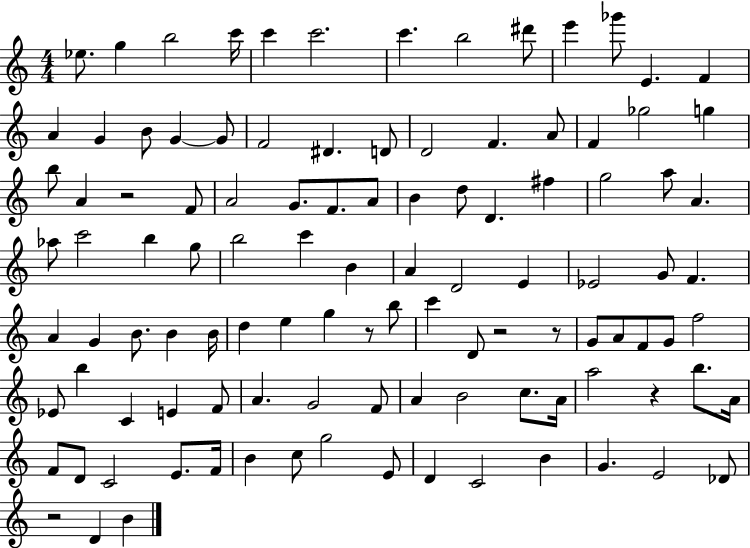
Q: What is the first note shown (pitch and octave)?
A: Eb5